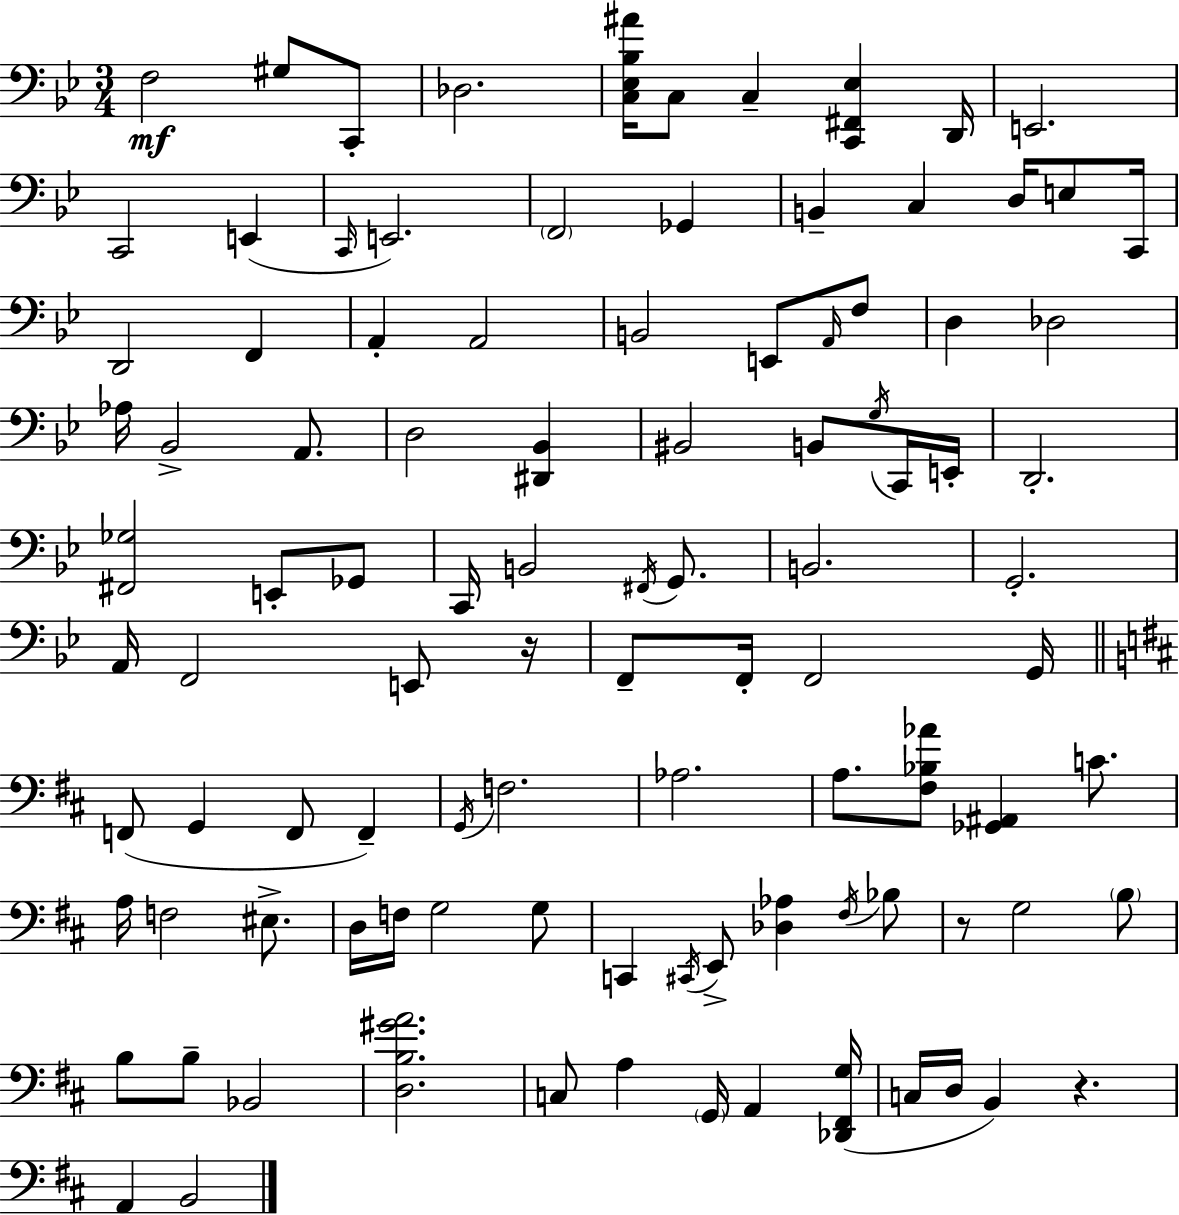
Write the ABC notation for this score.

X:1
T:
M:3/4
L:1/8
K:Bb clef=bass
!mf!F,4 ^G, .C,, | _D,6 | [C,E,B,^A]/2 C, !tenuto!C,2 [C,,^F,,E,]2 D,,/2 | =E,,6 |
C,,4 (=E,,2 | {C,,/2} =E,,6) | F,,4 _G,,2 | !tenuto!=B,,2 C,2 D,/2 =E, C,,/2 |
D,,4 F,,2 | .A,,2 A,,4 | =B,,4 =E,, {A,,/2} F, | D,2 _D,4 |
_A,/2 !accent!B,,4 =A,,3/2 | D,4 [^D,,B,,]2 | ^B,,4 =B,, {/G,/2} C,,/2 .=E,,/2 | .D,,6 |
[^F,,_G,]4 .=E,, _G,, | C,,/2 =B,,4 {/^F,,/2} G,,3/2 | =B,,6 | .G,,6 |
A,,/2 F,,4 =E,, z/2 | !tenuto!F,, .F,,/2 F,,4 G,,/2 ||
K:Bm clef=bass
(=F,, G,,2 =F,, !tenuto!=F,,2) | {/G,,/2} =F,6 | _A,6 | A,3/2 [F,_B,_A] [_G,,^A,,]2 =C3/2 |
A,/2 =F,4 !accent!^E,3/2 | D,/2 =F,/2 G,4 G, | =C,,2 {/^C,,/2} !accent!E,, [_D,_A,]2 {/F,/2} _B, | z G,4 B, |
B, !tenuto!B, _B,,4 | [D,B,^GA]6 | =C, A,2 G,,/2 A,,2 ([_D,,F,,G,]/2 | =C,/2 D,/2 B,,2) z3 |
A,,2 B,,4 |]